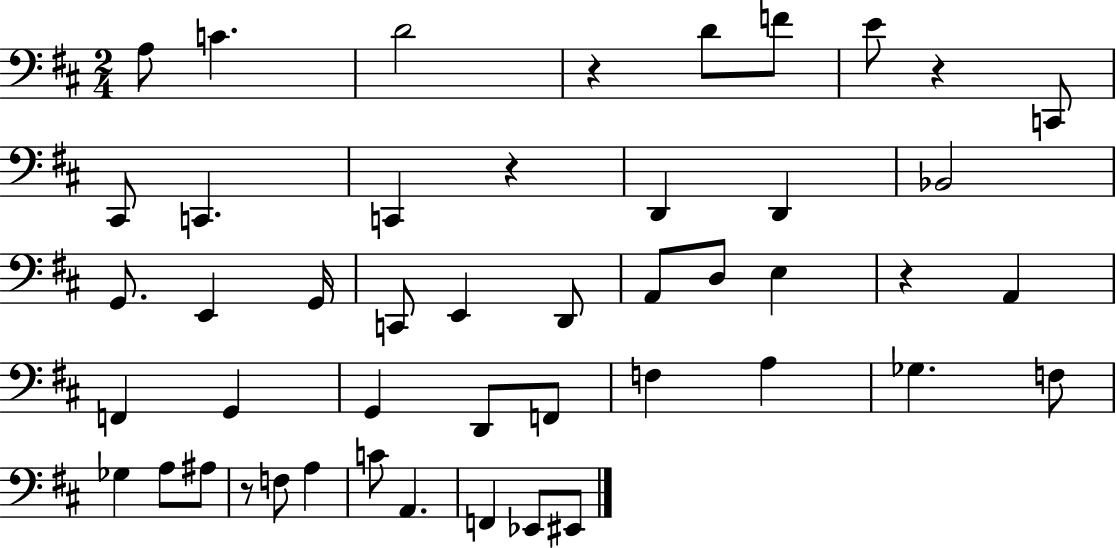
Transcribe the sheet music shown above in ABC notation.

X:1
T:
M:2/4
L:1/8
K:D clef=bass
A, =C3 | D4 | z2 D =F | E z2 =C,, |
C,, =C,,3 | =C,,2 z2 | D,,2 D,,2 | _B,,4 |
G,,3/2 E,,2 G,,/2 | =C,, E,,2 D,, | A,, D, E,2 | z2 A,,2 |
=F,,2 G,,2 | G,,2 D,, =F,, | =F,2 A,2 | _G,3 =F, |
_G,2 A, ^A, | z =F, A,2 | =C A,,3 | =F,,2 _E,, ^E,, |]